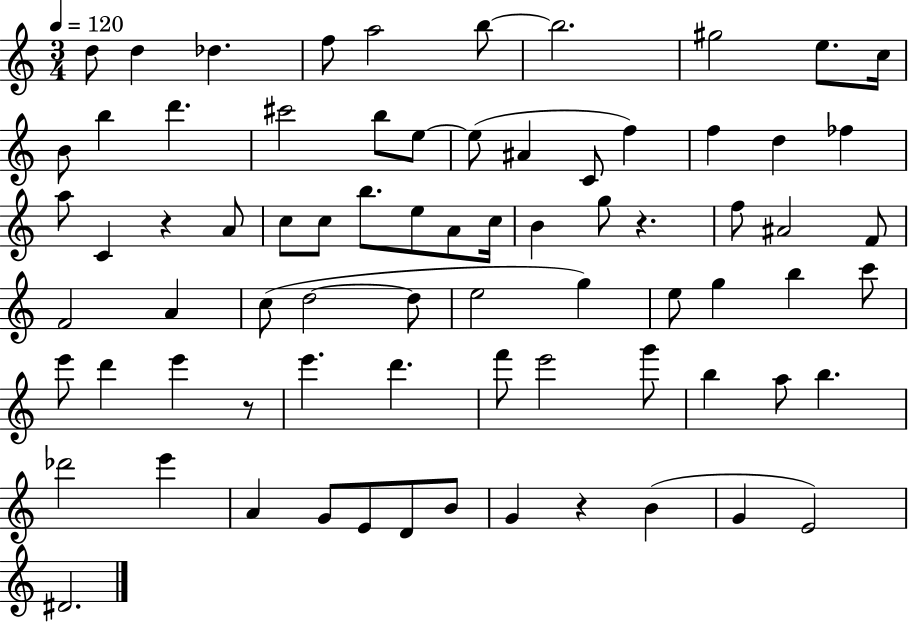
{
  \clef treble
  \numericTimeSignature
  \time 3/4
  \key c \major
  \tempo 4 = 120
  d''8 d''4 des''4. | f''8 a''2 b''8~ | b''2. | gis''2 e''8. c''16 | \break b'8 b''4 d'''4. | cis'''2 b''8 e''8~ | e''8( ais'4 c'8 f''4) | f''4 d''4 fes''4 | \break a''8 c'4 r4 a'8 | c''8 c''8 b''8. e''8 a'8 c''16 | b'4 g''8 r4. | f''8 ais'2 f'8 | \break f'2 a'4 | c''8( d''2~ d''8 | e''2 g''4) | e''8 g''4 b''4 c'''8 | \break e'''8 d'''4 e'''4 r8 | e'''4. d'''4. | f'''8 e'''2 g'''8 | b''4 a''8 b''4. | \break des'''2 e'''4 | a'4 g'8 e'8 d'8 b'8 | g'4 r4 b'4( | g'4 e'2) | \break dis'2. | \bar "|."
}